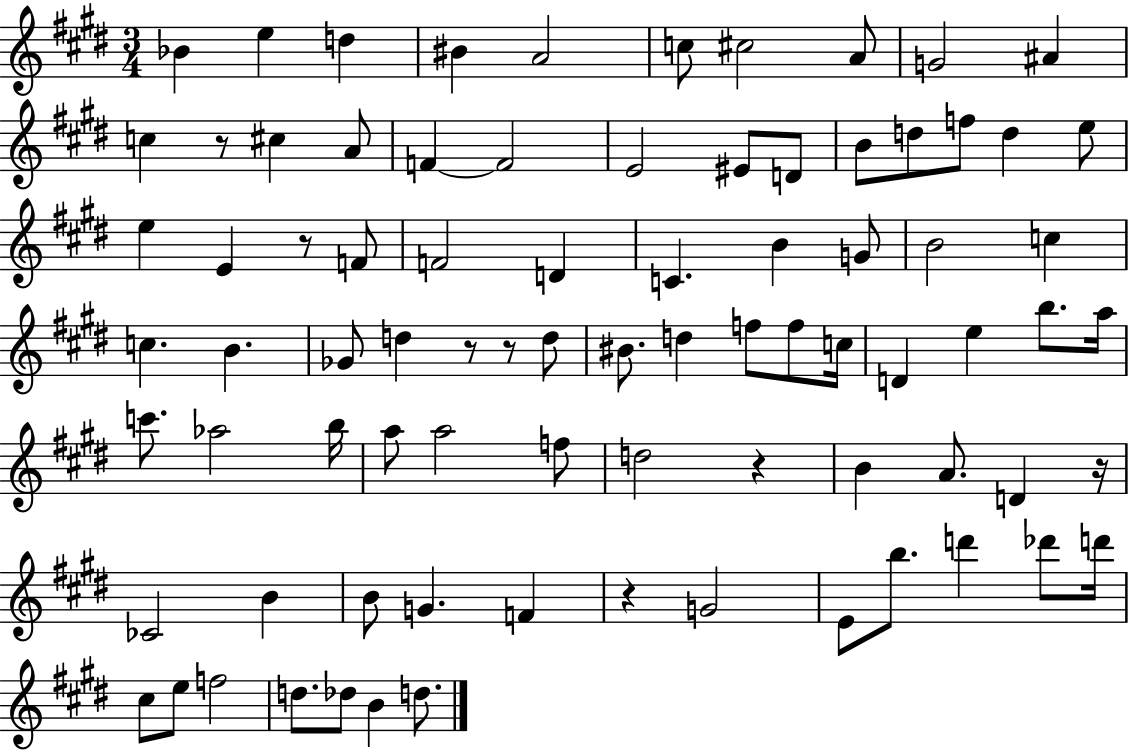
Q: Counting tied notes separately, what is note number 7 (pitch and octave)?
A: C#5